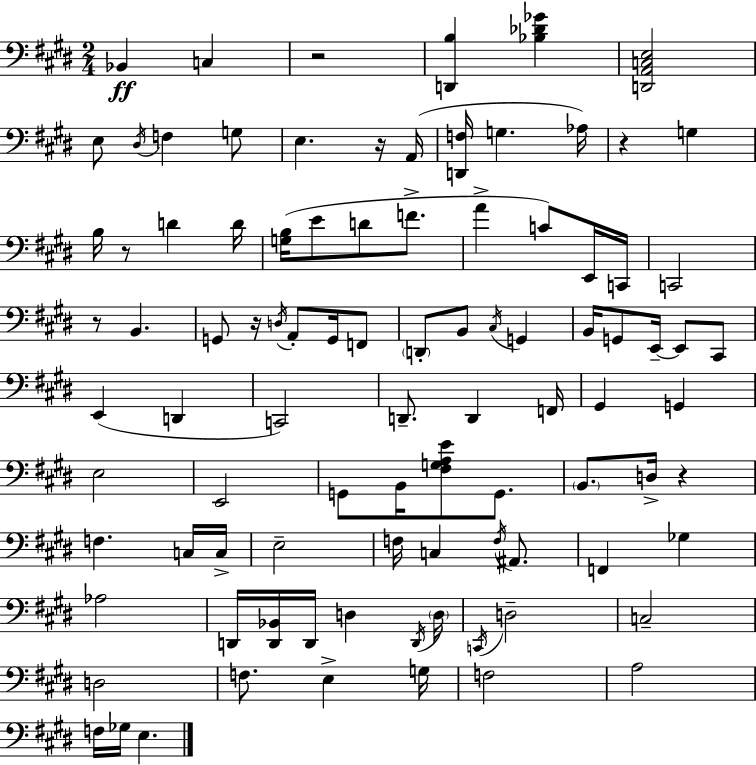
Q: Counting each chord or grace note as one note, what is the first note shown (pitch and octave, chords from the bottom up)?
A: Bb2